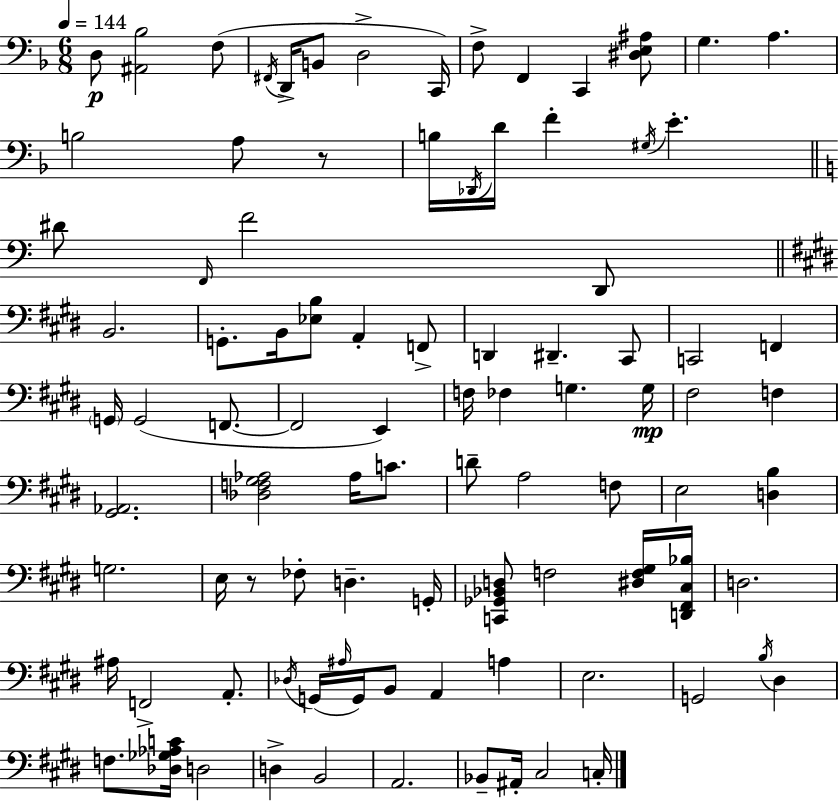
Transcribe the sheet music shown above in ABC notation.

X:1
T:
M:6/8
L:1/8
Q:1/4=144
K:Dm clef=bass
!p!D, [^A,,B,]4 (F, | {/^F,,/2} !accent!D,,/2 =B,, !accent!D,4 C,,/2) | !accent!F, F,,2 C,,2 [^D,E,^A,] | G,3 A,3 |
=B,4 A, z | =B,/2 {/_D,,/2} =D/2 .F2 {/^G,/2} .E3 ||
K:C clef=bass
^D {F,,/2} F4 =D,, ||
K:E clef=bass
B,,6 | .=G,,3/2 B,,/2 [_E,B,] .A,,2 !accent!=F,, | =D,,2 !tenuto!^D,,3 C,, | =C,,4 =F,,2 |
=G,,/2 (=G,,4 =F,,3/2- | =F,,4 E,,2) | =F,/2 _F,2 =G,3 !mp!=G,/2 | F,4 =F,2 |
[G,,_A,,]6 | [_D,=F,G,_A,]4 _A,/2 =C3/2 | !tenuto!=D A,4 =F, | E,4 [=D,B,]2 |
=G,6 | E,/2 z ._F, !tenuto!=D,3 .=G,,/2 | [=C,,_G,,_B,,=D,] =F,4 [^D,=F,^G,]/2 [=D,,^F,,^C,_B,]/2 | =D,6 |
^A,/2 !accent!=F,,4 .=A,,3/2 | {/_D,/2} (=G,,/2 {^A,/2} =G,,/2) B,, =A,,2 =A,2 | E,6 | =G,,4 {/B,/2} D,2 |
=F,3/2 [_D,_G,_A,=C]/2 =D,4 | !accent!=D,2 B,,4 | A,,6 | !tenuto!_B,, .^A,,/2 C,4 .=C,/2 |]